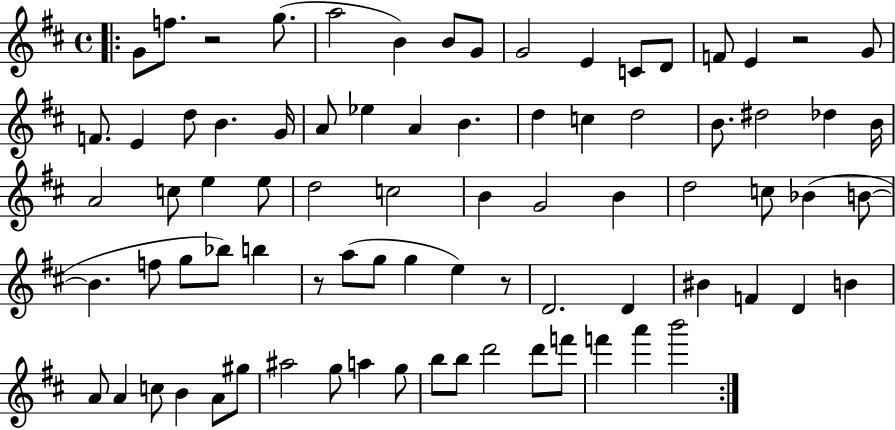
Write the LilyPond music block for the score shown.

{
  \clef treble
  \time 4/4
  \defaultTimeSignature
  \key d \major
  \repeat volta 2 { \bar ".|:" g'8 f''8. r2 g''8.( | a''2 b'4) b'8 g'8 | g'2 e'4 c'8 d'8 | f'8 e'4 r2 g'8 | \break f'8. e'4 d''8 b'4. g'16 | a'8 ees''4 a'4 b'4. | d''4 c''4 d''2 | b'8. dis''2 des''4 b'16 | \break a'2 c''8 e''4 e''8 | d''2 c''2 | b'4 g'2 b'4 | d''2 c''8 bes'4( b'8~ | \break b'4. f''8 g''8 bes''8) b''4 | r8 a''8( g''8 g''4 e''4) r8 | d'2. d'4 | bis'4 f'4 d'4 b'4 | \break a'8 a'4 c''8 b'4 a'8 gis''8 | ais''2 g''8 a''4 g''8 | b''8 b''8 d'''2 d'''8 f'''8 | f'''4 a'''4 b'''2 | \break }
}